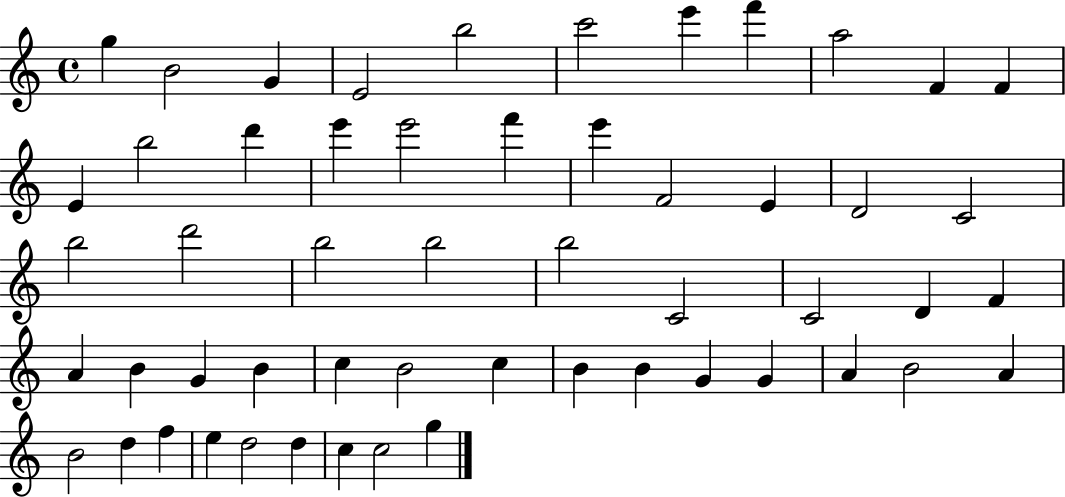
G5/q B4/h G4/q E4/h B5/h C6/h E6/q F6/q A5/h F4/q F4/q E4/q B5/h D6/q E6/q E6/h F6/q E6/q F4/h E4/q D4/h C4/h B5/h D6/h B5/h B5/h B5/h C4/h C4/h D4/q F4/q A4/q B4/q G4/q B4/q C5/q B4/h C5/q B4/q B4/q G4/q G4/q A4/q B4/h A4/q B4/h D5/q F5/q E5/q D5/h D5/q C5/q C5/h G5/q